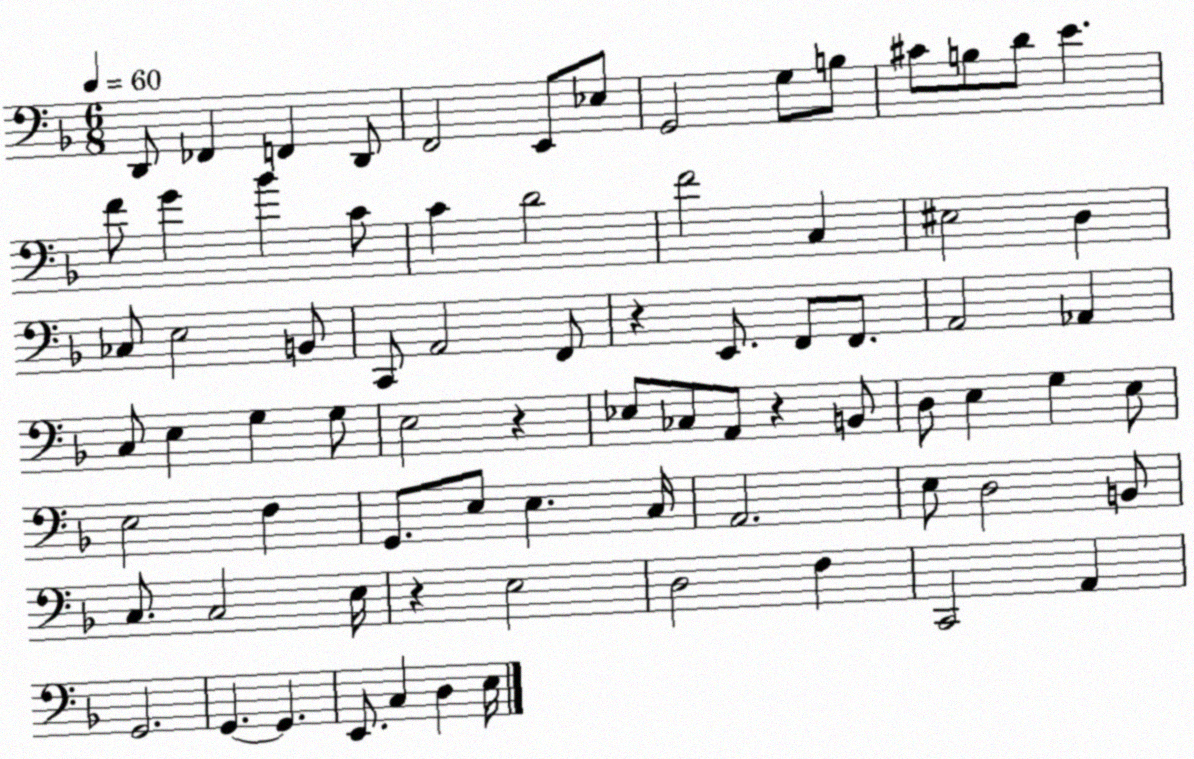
X:1
T:
M:6/8
L:1/8
Q:1/4=60
K:F clef=bass
D,, _F,,2 =F,,2 D,, | F,,4 E,, _E, | G,,4 G, =B, | ^C =B, D E3 |
F G2 B2 C | C2 D4 | F4 C,2 | ^E,4 D,2 |
_C, E,4 =B,, | C,, A,,4 F,, | z2 E,,3/2 F,, F,,3/2 | A,,4 _A,,2 |
C, E,2 G,2 G, | E,4 z2 | _E, _C, A,, z2 =B,, | D, E,2 G,2 E, |
E,4 F,2 | G,,3/2 E, E,3 C,/2 | A,,6 | E, D,4 =B,, |
C,3/2 C,4 E,/2 | z2 E,4 | D,4 F,2 | C,,4 A,,2 |
G,,6 | G,,3- G,,3 | E,,3/2 C,2 D,2 E,/2 |]